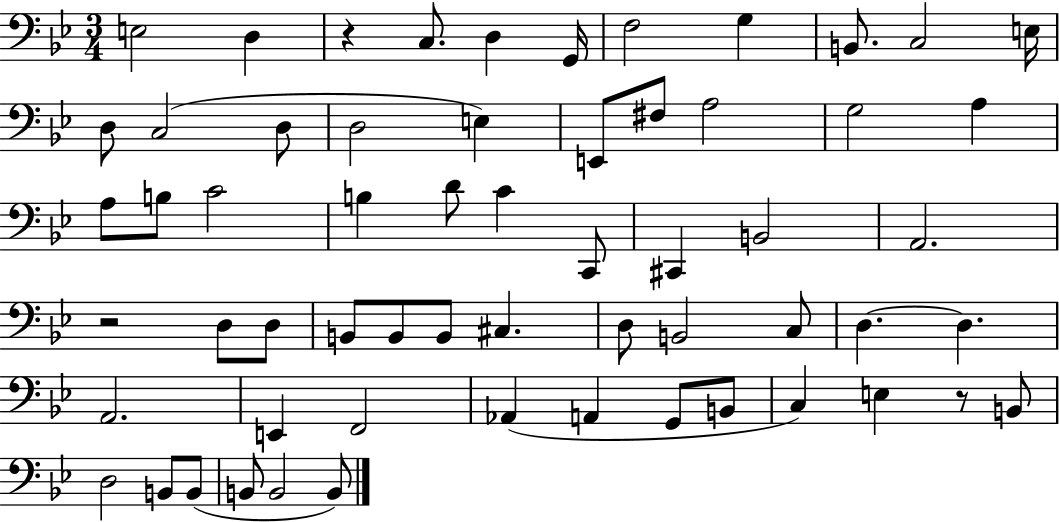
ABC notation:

X:1
T:
M:3/4
L:1/8
K:Bb clef=bass
=E,4 D,2 | z2 C,3/2 D,2 G,,/2 | F,4 G,2 | =B,,3/2 C,4 =E,/2 |
D, (C,4 D, | D,4 =E,2) | =E,, ^F, A,4 | G,4 A,2 |
A, =B, C4 | =B,2 D C2 C,, | ^C,,2 =B,,4 | A,,6 |
z4 D, D, | =B,, =B,, =B,, ^C,3 | D, =B,,4 C, | D,3- D,3 |
A,,6 | =E,,2 F,,4 | (_A,,2 =A,,2 G,, =B,, | C,2) =E,2 z =B,, |
D,4 =B,, (=B,, | =B,, =B,,4 =B,,) |]